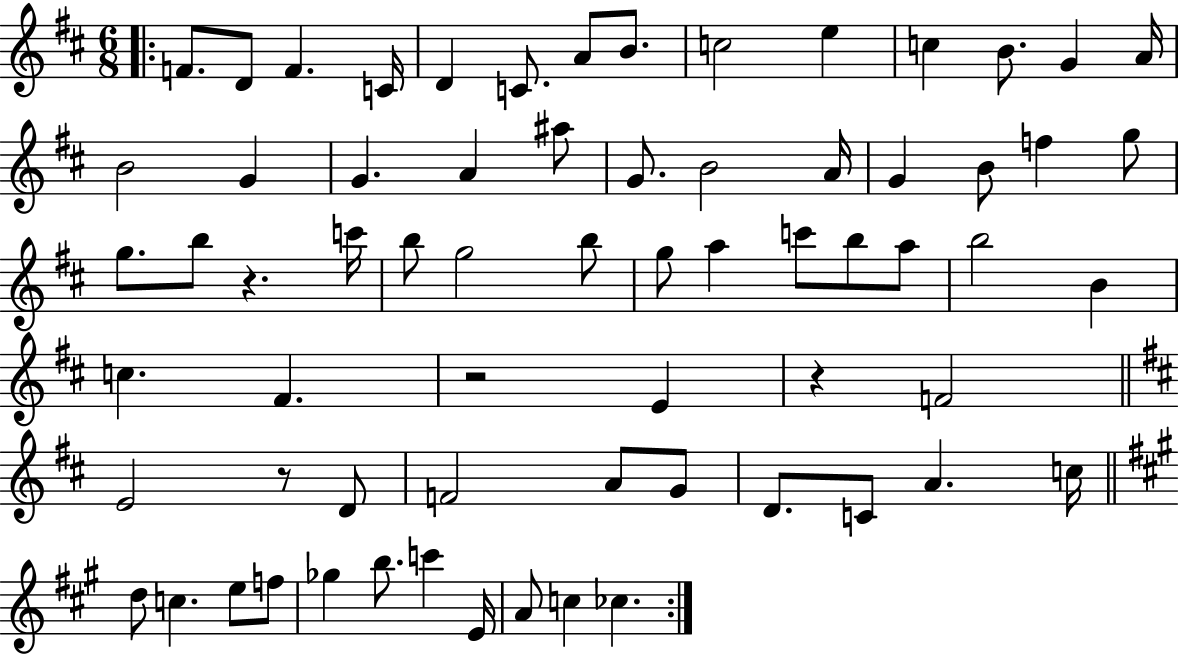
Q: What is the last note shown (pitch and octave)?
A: Cb5